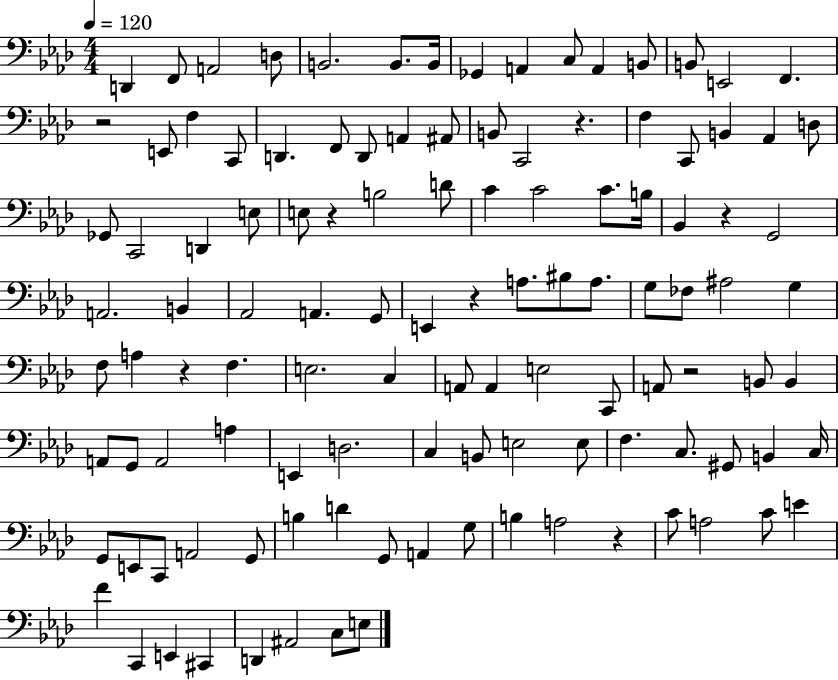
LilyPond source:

{
  \clef bass
  \numericTimeSignature
  \time 4/4
  \key aes \major
  \tempo 4 = 120
  d,4 f,8 a,2 d8 | b,2. b,8. b,16 | ges,4 a,4 c8 a,4 b,8 | b,8 e,2 f,4. | \break r2 e,8 f4 c,8 | d,4. f,8 d,8 a,4 ais,8 | b,8 c,2 r4. | f4 c,8 b,4 aes,4 d8 | \break ges,8 c,2 d,4 e8 | e8 r4 b2 d'8 | c'4 c'2 c'8. b16 | bes,4 r4 g,2 | \break a,2. b,4 | aes,2 a,4. g,8 | e,4 r4 a8. bis8 a8. | g8 fes8 ais2 g4 | \break f8 a4 r4 f4. | e2. c4 | a,8 a,4 e2 c,8 | a,8 r2 b,8 b,4 | \break a,8 g,8 a,2 a4 | e,4 d2. | c4 b,8 e2 e8 | f4. c8. gis,8 b,4 c16 | \break g,8 e,8 c,8 a,2 g,8 | b4 d'4 g,8 a,4 g8 | b4 a2 r4 | c'8 a2 c'8 e'4 | \break f'4 c,4 e,4 cis,4 | d,4 ais,2 c8 e8 | \bar "|."
}